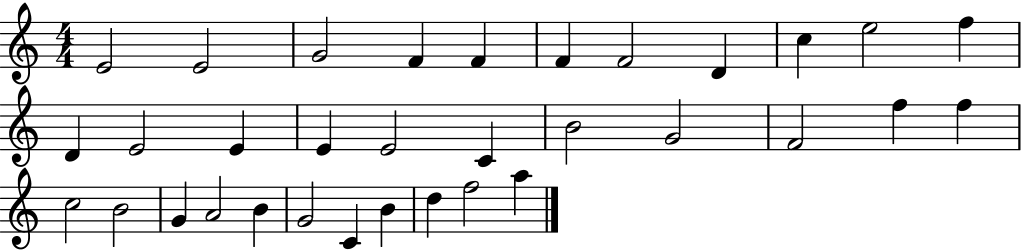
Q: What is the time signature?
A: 4/4